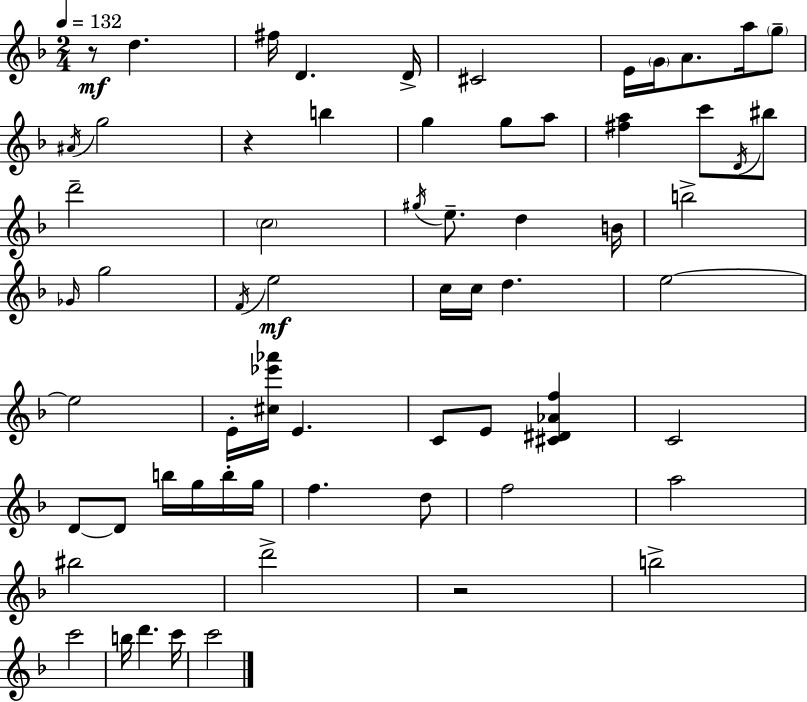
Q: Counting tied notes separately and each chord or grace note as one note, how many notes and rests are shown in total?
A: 64